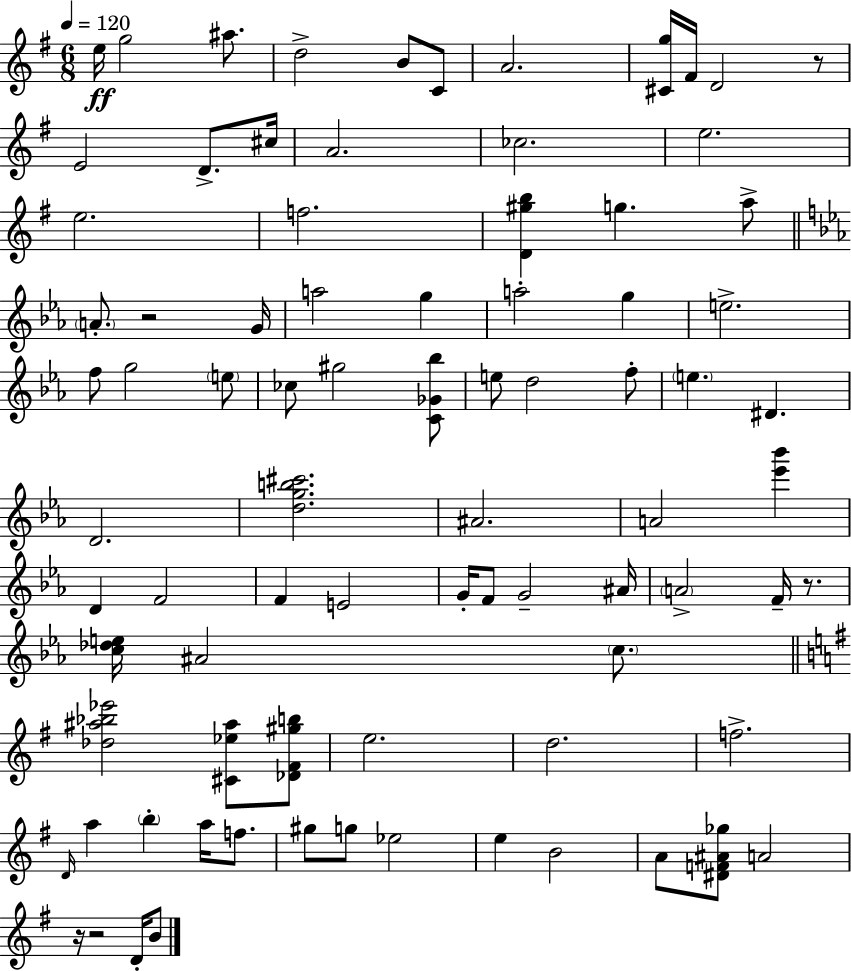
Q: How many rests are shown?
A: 5